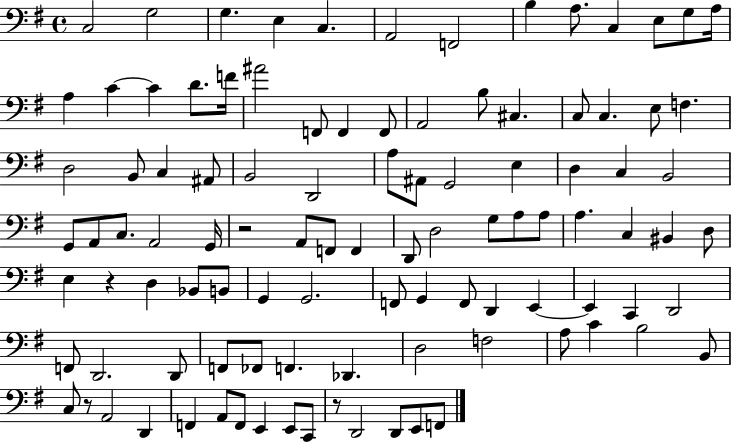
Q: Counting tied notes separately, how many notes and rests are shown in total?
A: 103